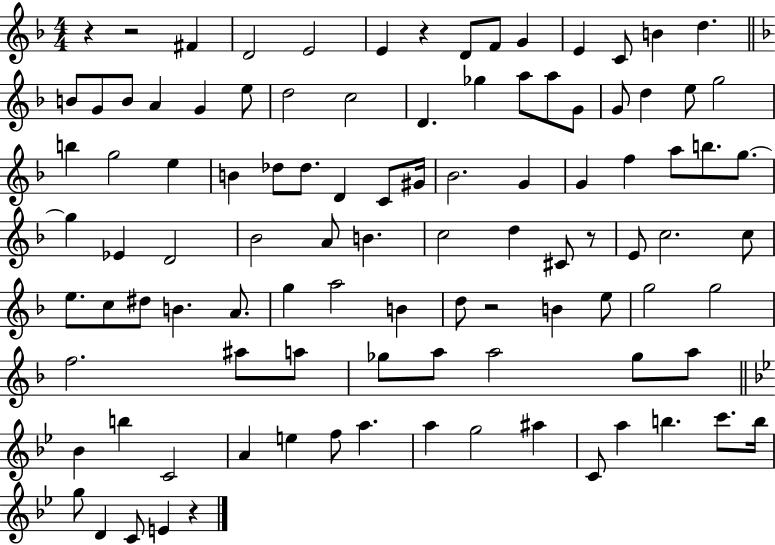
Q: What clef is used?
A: treble